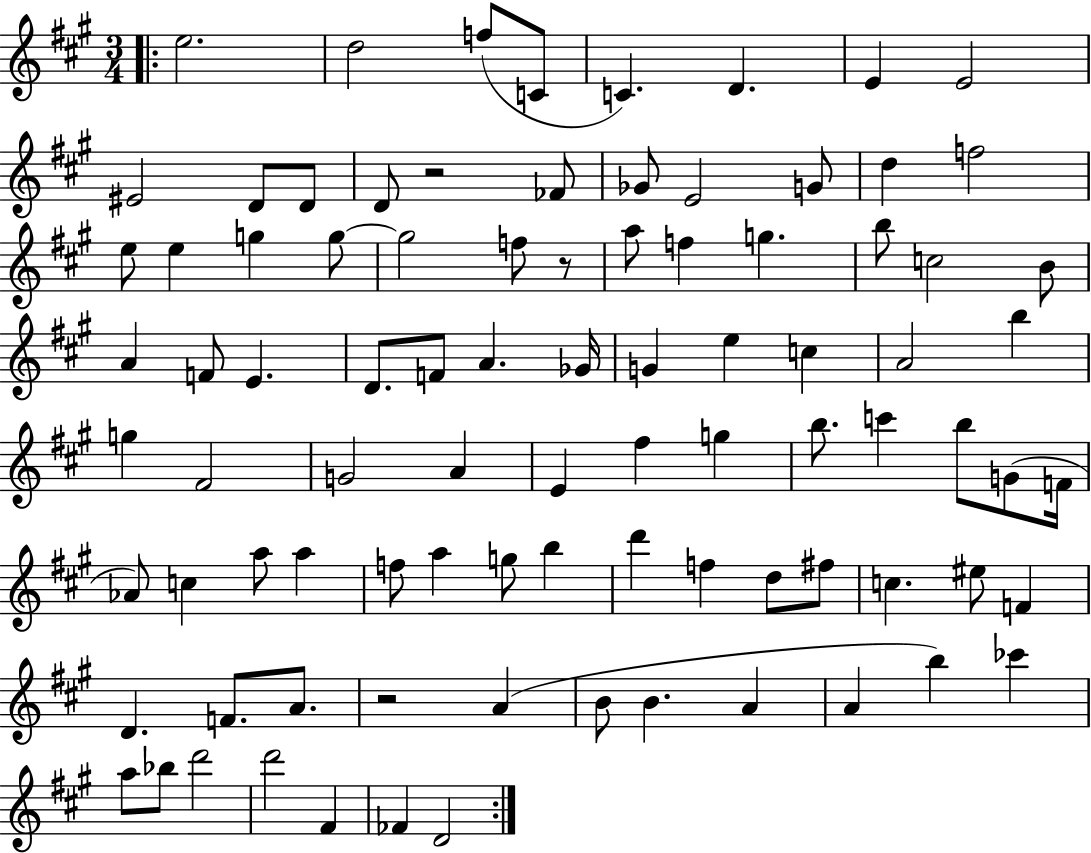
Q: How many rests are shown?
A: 3